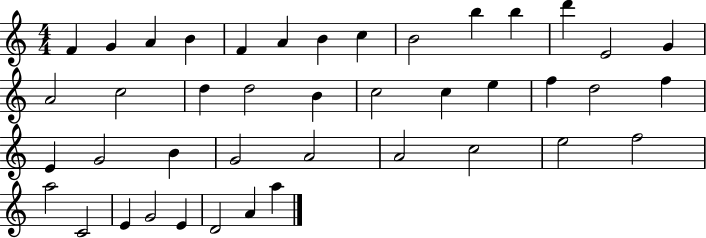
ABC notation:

X:1
T:
M:4/4
L:1/8
K:C
F2 G2 A2 B2 | F2 A2 B2 c2 | B4 b2 b2 | d'2 E4 G2 |
A4 c4 | d2 d4 B2 | c4 c2 e2 | f2 d4 f2 |
E2 G4 B2 | G4 A4 | A4 c4 | e4 f4 |
a4 C4 | E2 G4 E2 | D4 A2 a2 |]